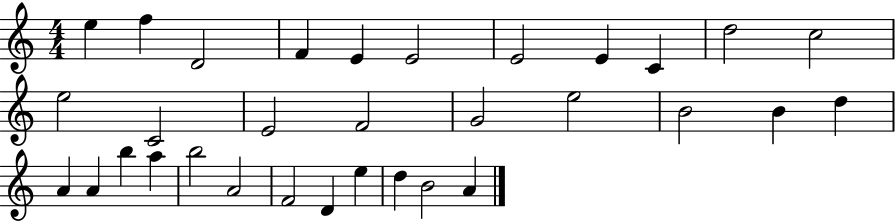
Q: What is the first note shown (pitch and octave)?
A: E5